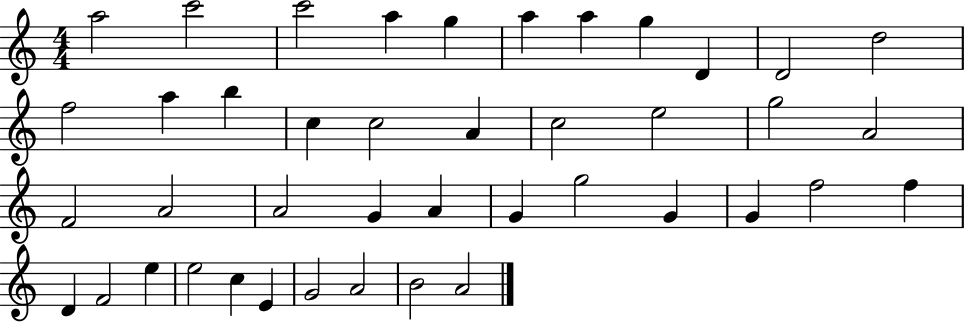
X:1
T:
M:4/4
L:1/8
K:C
a4 c'4 | c'4 a2 g2 | a2 a2 g2 D2 | D4 d4 |
f4 a2 b2 | c2 c4 A2 | c4 e4 | g4 A4 |
F4 A4 | A4 G2 A2 | G2 g4 G2 | G2 f4 f2 |
D2 F4 e2 | e4 c2 E2 | G4 A4 | B4 A4 |]